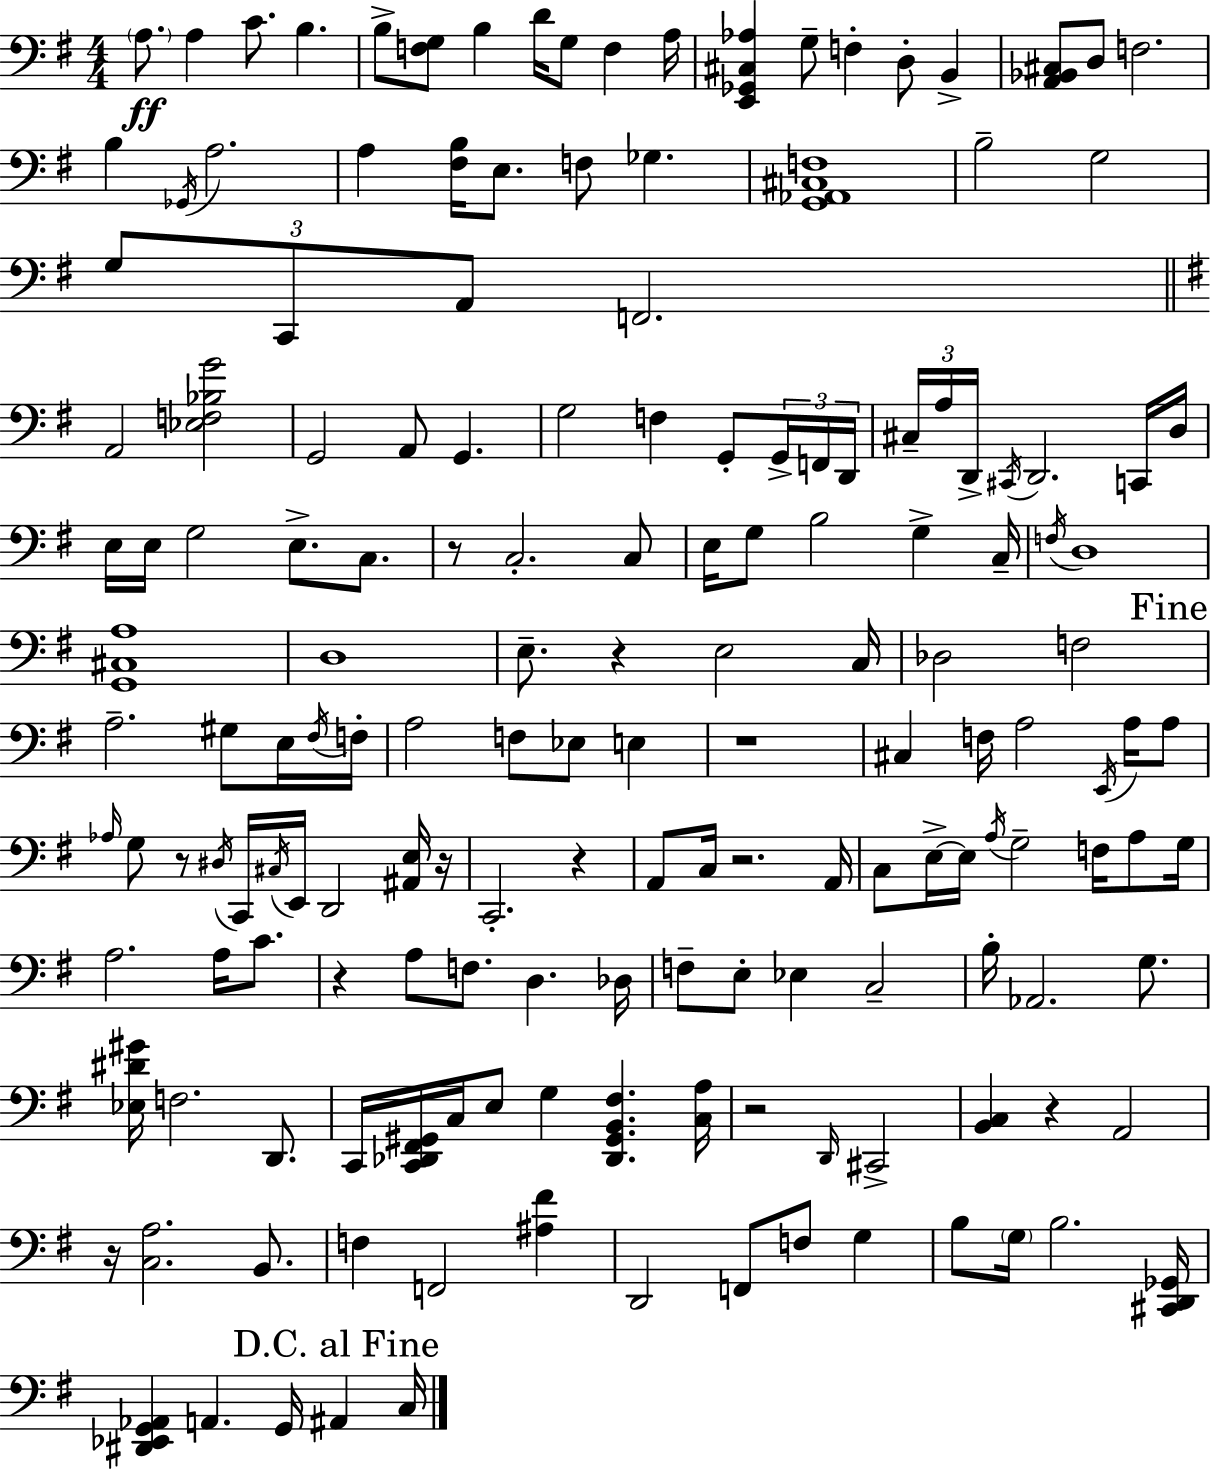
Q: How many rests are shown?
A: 11